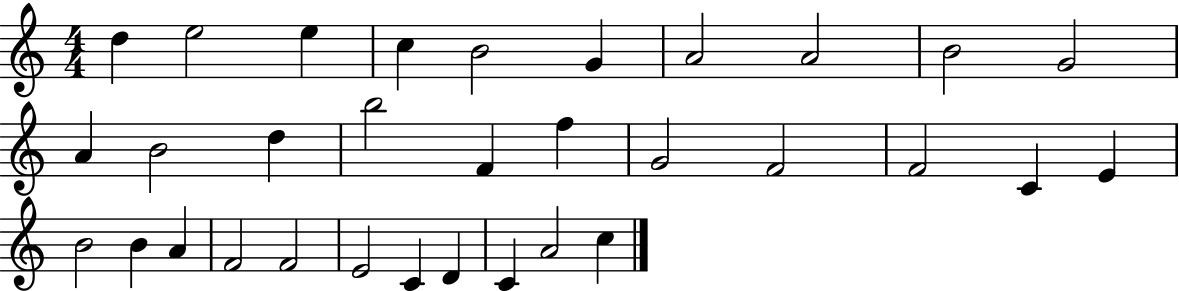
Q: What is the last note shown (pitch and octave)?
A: C5